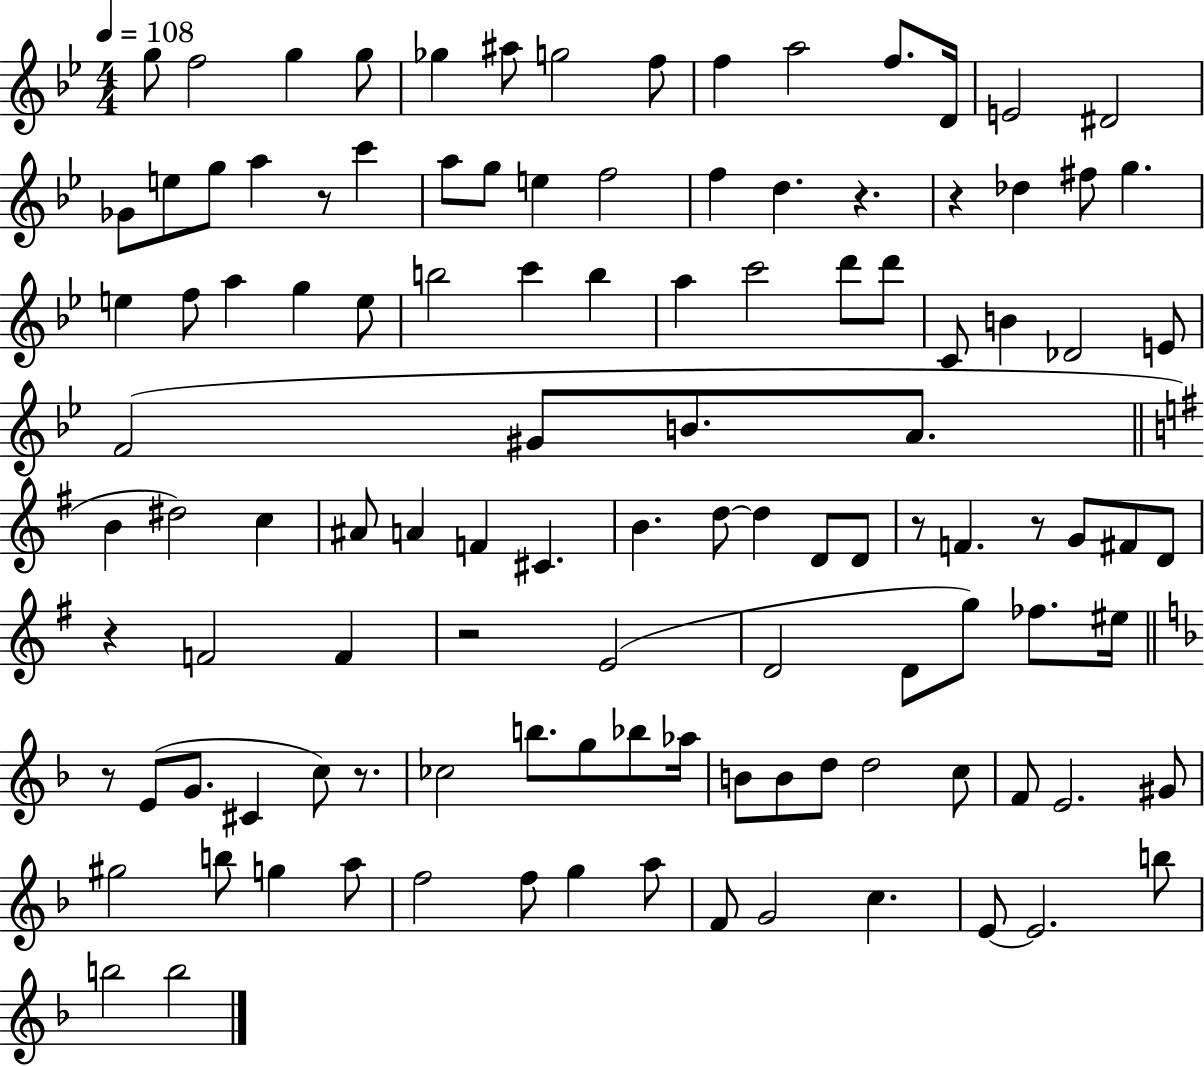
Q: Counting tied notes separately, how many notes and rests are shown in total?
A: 114